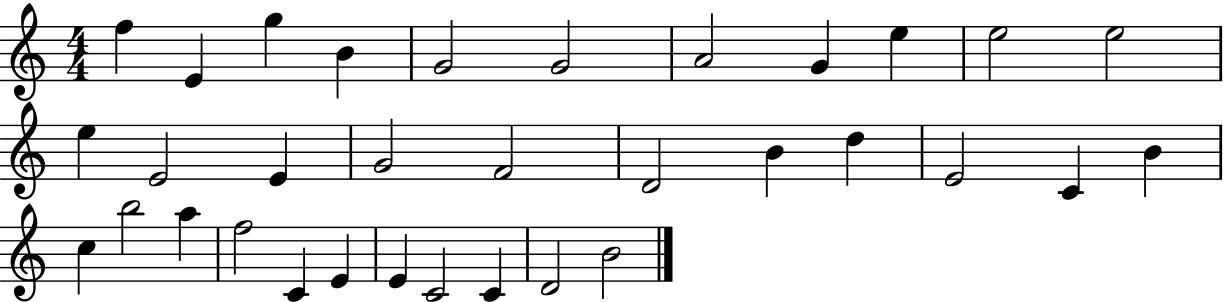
F5/q E4/q G5/q B4/q G4/h G4/h A4/h G4/q E5/q E5/h E5/h E5/q E4/h E4/q G4/h F4/h D4/h B4/q D5/q E4/h C4/q B4/q C5/q B5/h A5/q F5/h C4/q E4/q E4/q C4/h C4/q D4/h B4/h